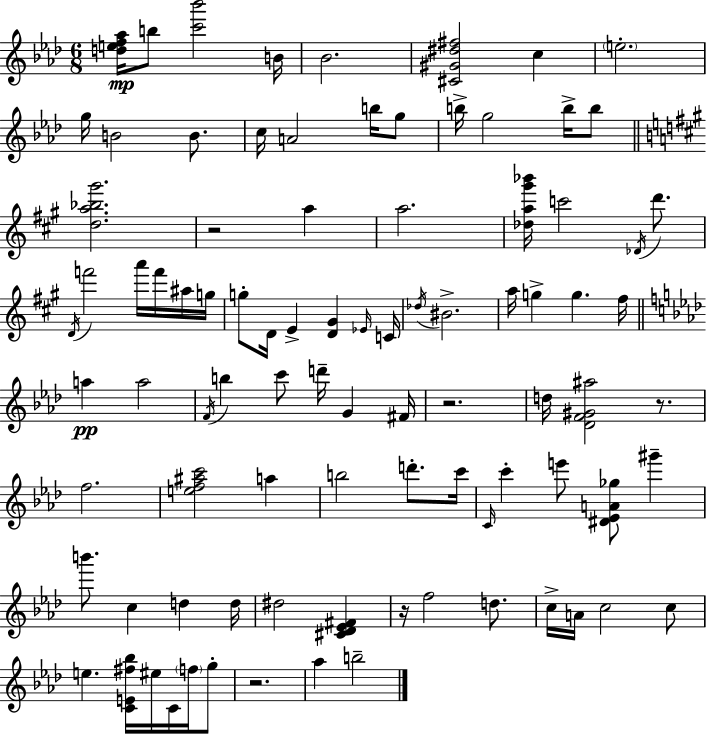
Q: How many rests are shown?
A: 5